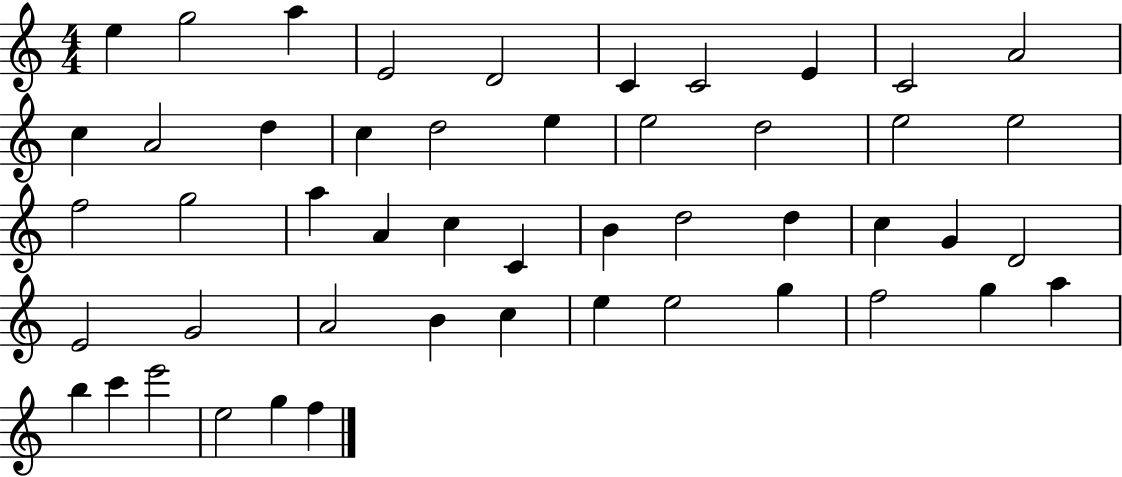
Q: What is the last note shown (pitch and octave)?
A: F5